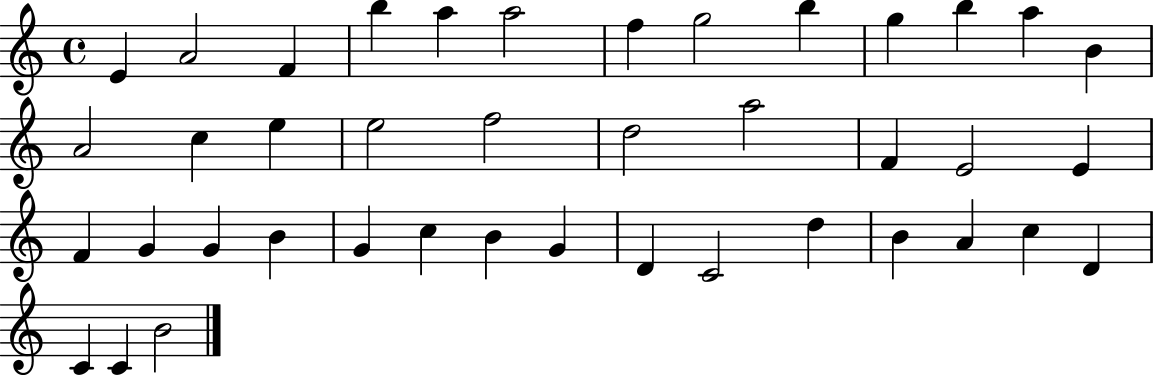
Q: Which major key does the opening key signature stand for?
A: C major